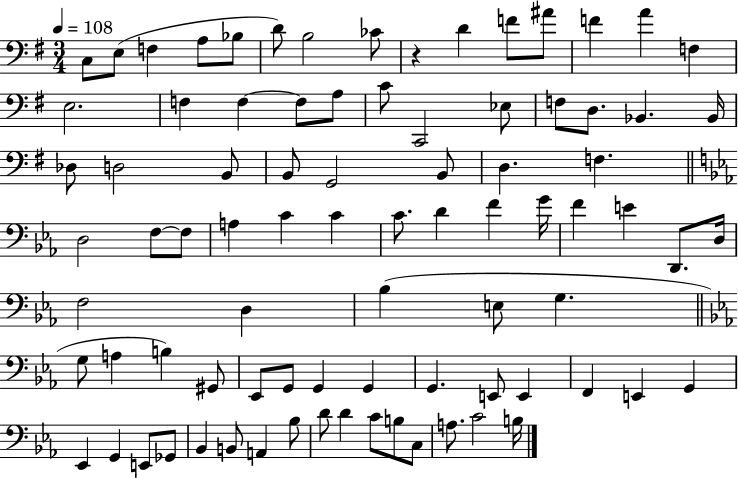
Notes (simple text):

C3/e E3/e F3/q A3/e Bb3/e D4/e B3/h Cb4/e R/q D4/q F4/e A#4/e F4/q A4/q F3/q E3/h. F3/q F3/q F3/e A3/e C4/e C2/h Eb3/e F3/e D3/e. Bb2/q. Bb2/s Db3/e D3/h B2/e B2/e G2/h B2/e D3/q. F3/q. D3/h F3/e F3/e A3/q C4/q C4/q C4/e. D4/q F4/q G4/s F4/q E4/q D2/e. D3/s F3/h D3/q Bb3/q E3/e G3/q. G3/e A3/q B3/q G#2/e Eb2/e G2/e G2/q G2/q G2/q. E2/e E2/q F2/q E2/q G2/q Eb2/q G2/q E2/e Gb2/e Bb2/q B2/e A2/q Bb3/e D4/e D4/q C4/e B3/e C3/e A3/e. C4/h B3/s